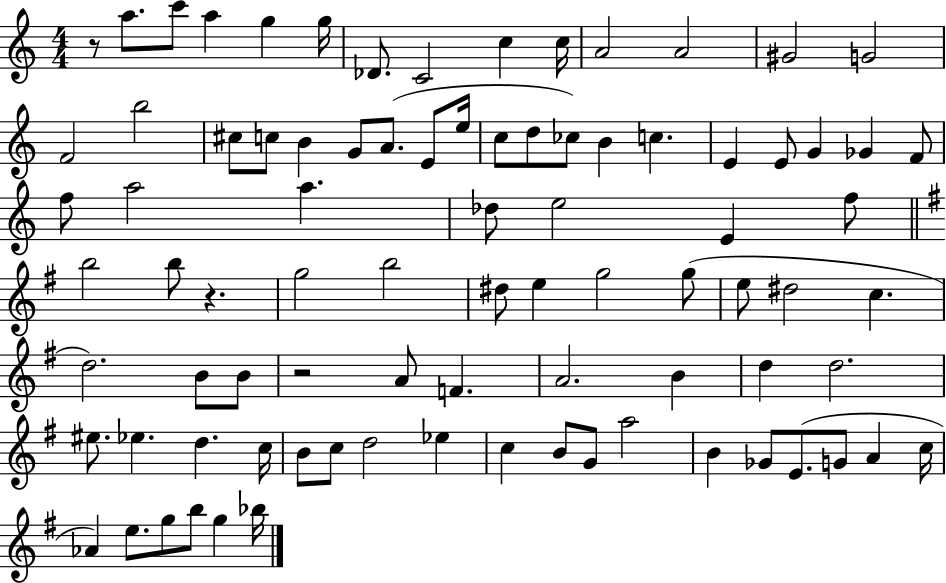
X:1
T:
M:4/4
L:1/8
K:C
z a3/2 c' a2 g2 g/2 | _D3/2 C4 c2 c/2 | A4 A4 | ^G4 =G4 |
F4 b4 | ^c =c B2 G (A3/2 E e/2 | c d _c) B2 =c3 | E2 E G2 _G2 F |
f a4 a3 | _d e4 E2 f ||
K:Em
b4 b z3 | g4 b4 | ^d e2 g4 (g | e ^d4 c3 |
d6) B B | z4 A =F3 | A6 B2 | d2 d6 |
^e3/2 _e3 d3 c/2 | B c d4 _e2 | c2 B G a4 | B2 _G (E3/2 =G A2 c/2 |
_A2) e3/2 g b g2 _b/2 |]